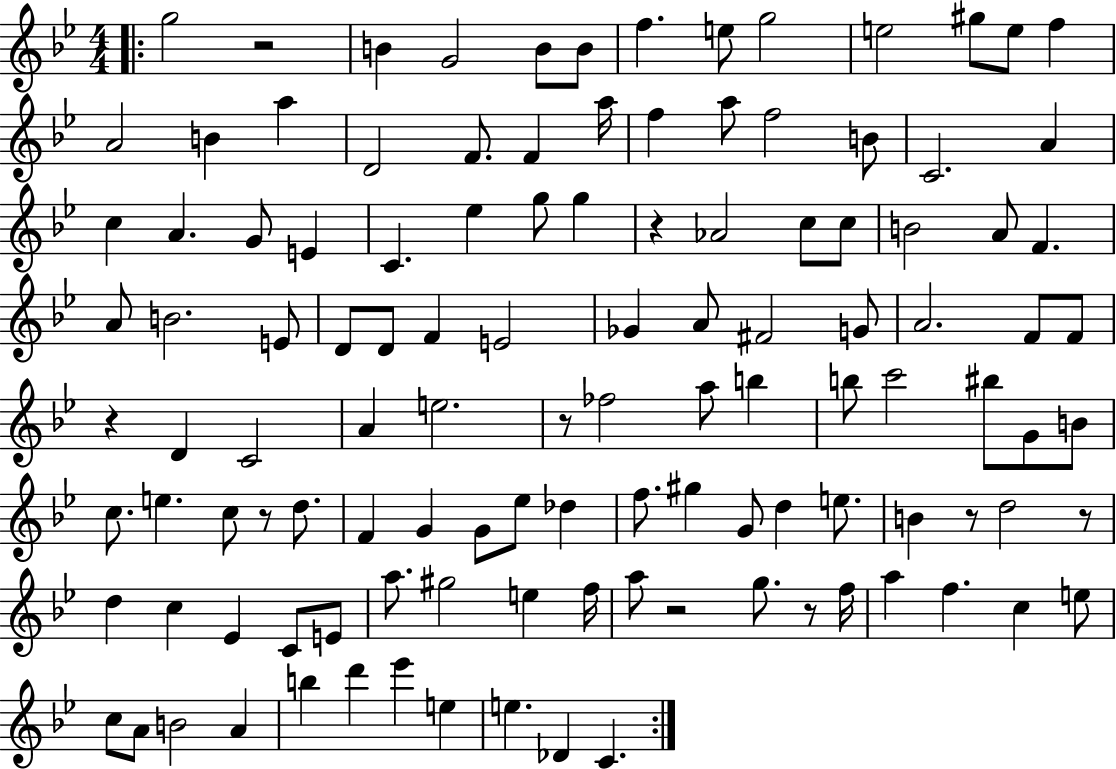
X:1
T:
M:4/4
L:1/8
K:Bb
|: g4 z4 | =B2 G4 =B =B | f3 =e g4 | =e4 ^g =e f2 |
A4 =B2 a2 | D4 F3/2 F2 a/2 | f2 a f4 =B | C6 A2 |
c2 A3 G =E2 | C3 e2 g g2 | z2 _A4 c c | =B4 A F3 |
A =B6 =E | D D F2 =E4 | _G2 A ^F4 =G | A6 F F |
z2 D2 C4 | A2 =e6 | z _f4 a =b2 | =b c'4 ^b G =B |
c3/2 =e3 c z d3/2 | F2 G2 G e _d2 | f3/2 ^g2 =G d2 =e3/2 | =B2 z d4 z |
d2 c2 E2 C =E | a3/2 ^g4 =e2 f/2 | a z4 g3/2 z f/2 | a2 f3 c2 =e |
c A =B4 A2 | =b2 d'2 e'2 =e2 | =e3 _D2 C3 :|